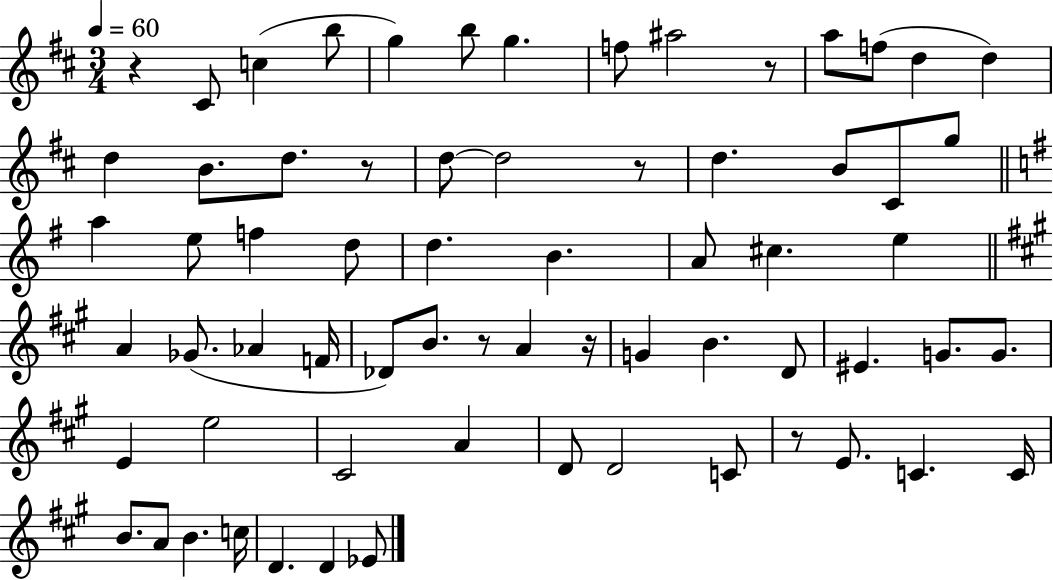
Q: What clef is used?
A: treble